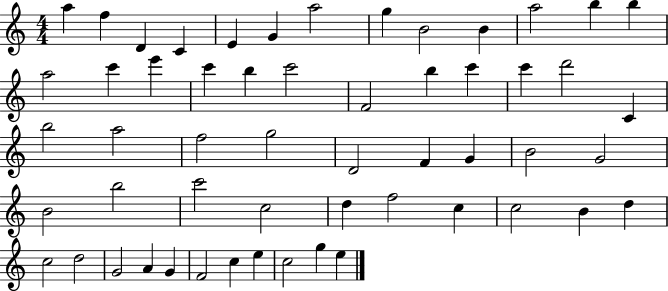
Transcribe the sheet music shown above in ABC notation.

X:1
T:
M:4/4
L:1/8
K:C
a2 f2 D2 C2 | E2 G2 a4 | g2 B4 B2 | a4 b2 b2 |
a4 c'2 e'2 | c'2 b2 c'4 | F4 b2 c'2 | c'2 d'4 C2 |
b4 a4 | f4 g4 | D4 F2 G2 | B4 G4 |
B4 b4 | c'4 c4 | d2 f4 c2 | c4 B2 d2 |
c4 d4 | G4 A2 G2 | F4 c2 e2 | c4 g2 e2 |]